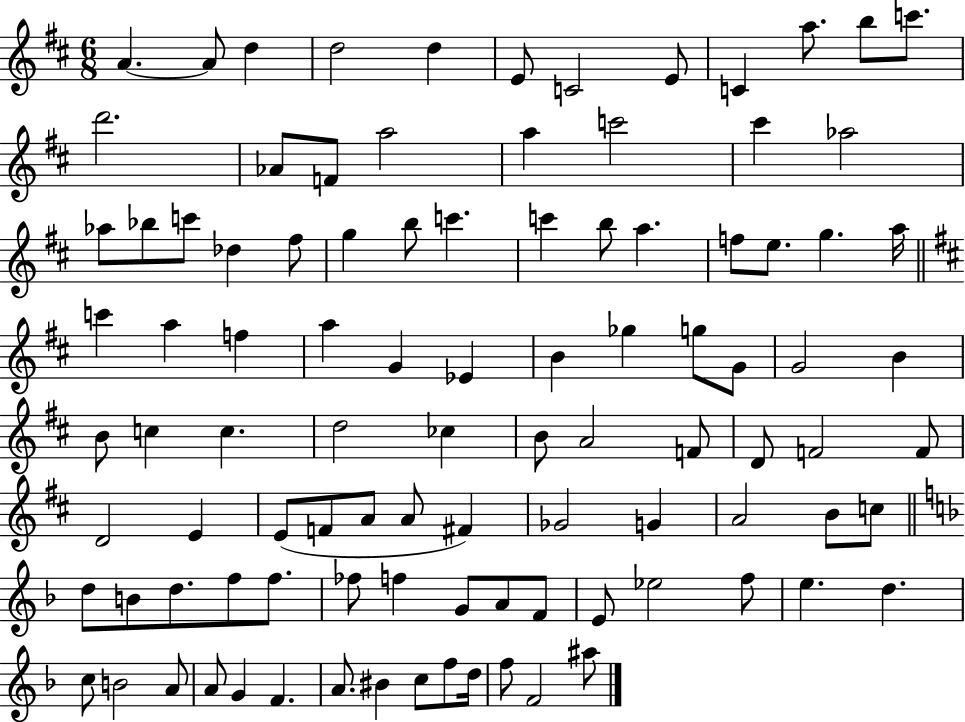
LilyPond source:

{
  \clef treble
  \numericTimeSignature
  \time 6/8
  \key d \major
  a'4.~ a'8 d''4 | d''2 d''4 | e'8 c'2 e'8 | c'4 a''8. b''8 c'''8. | \break d'''2. | aes'8 f'8 a''2 | a''4 c'''2 | cis'''4 aes''2 | \break aes''8 bes''8 c'''8 des''4 fis''8 | g''4 b''8 c'''4. | c'''4 b''8 a''4. | f''8 e''8. g''4. a''16 | \break \bar "||" \break \key b \minor c'''4 a''4 f''4 | a''4 g'4 ees'4 | b'4 ges''4 g''8 g'8 | g'2 b'4 | \break b'8 c''4 c''4. | d''2 ces''4 | b'8 a'2 f'8 | d'8 f'2 f'8 | \break d'2 e'4 | e'8( f'8 a'8 a'8 fis'4) | ges'2 g'4 | a'2 b'8 c''8 | \break \bar "||" \break \key d \minor d''8 b'8 d''8. f''8 f''8. | fes''8 f''4 g'8 a'8 f'8 | e'8 ees''2 f''8 | e''4. d''4. | \break c''8 b'2 a'8 | a'8 g'4 f'4. | a'8. bis'4 c''8 f''8 d''16 | f''8 f'2 ais''8 | \break \bar "|."
}